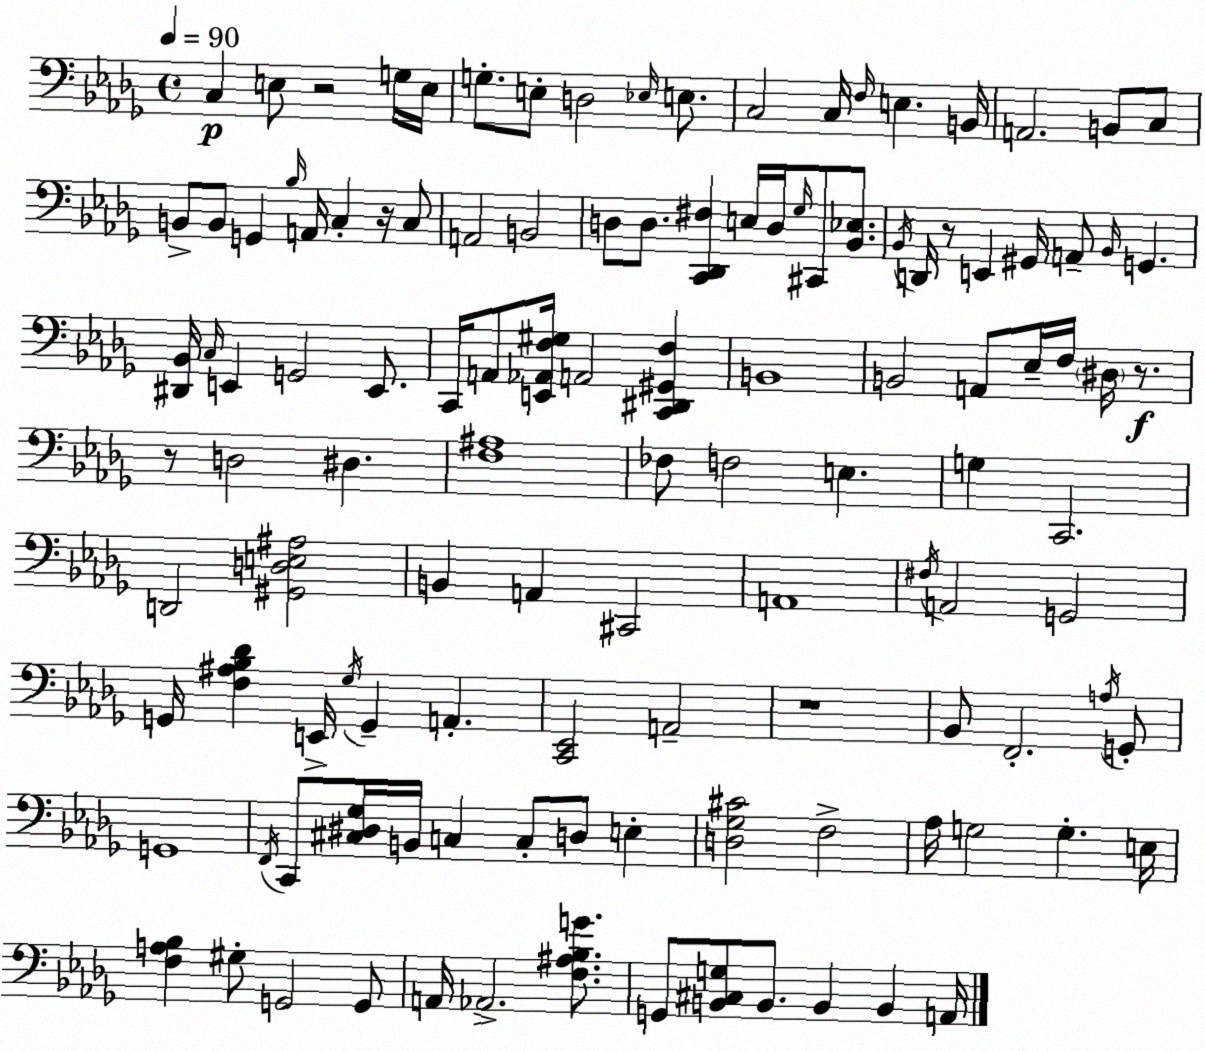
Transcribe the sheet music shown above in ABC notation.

X:1
T:
M:C
L:1/8
Q:1/4=90
K:Bbm clef=bass
!p!C,2 =E, z4 =G,/2 =E,/2 | .=G,3/2 .=E, =D,4 {_E,/2} =E,3/2 | C,4 C,/2 {F,/2} =E,3 =B,,/2 | =A,,6 =B,, C, |
!accent!=B,, =B,, =G,,2 {_B,/2} =A,,/2 .C,2 z/2 C, | =A,,4 =B,,4 | =D, =D,3/2 [C,,_D,,^F,]2 =E,/2 =D,/2 {G,/2} ^C,, [B,,_E,]3/2 | {/B,,/2} =D,,/2 z =E,,2 ^G,,/2 !tenuto!=A,, {B,,/2} =G,,3 |
[^D,,B,,]/2 {C,/2} =E,,2 =G,,4 =E,,3/2 | C,,/2 =A,, [=E,,_A,,F,^G,]/2 =A,,4 [C,,^D,,^G,,F,]2 | =B,,8 | =B,,4 =A,, !tenuto!E,/2 F,/2 ^D,/2 !f!z3/2 |
z =D,4 ^D,3 | [F,^A,]8 | _F, =F,4 =E,3 | =G,2 C,,6 |
=D,,4 [^G,,=D,=E,^A,]4 | =B,,2 =A,,2 ^C,,4 | =A,,8 | {/^F,/2} =A,,4 =G,,4 |
=G,,/2 [F,^A,B,D]2 !accent!=E,,/2 {/_G,/2} !tenuto!=G,,2 .=A,,3 | [C,,E,,]4 !tenuto!=A,,4 | z8 | B,, .F,,6 {/=A,/2} .=G,, |
=G,,8 | {/F,,/2} C,, [^C,^D,G,]/2 =B,,/2 =C,2 .=C, =D, .=E,2 | [=D,G,^C]4 !accent!F,4 | A,/2 =G,4 .=G,3 =E,/2 |
[F,=A,B,]2 .^G, =G,,4 =G,, | =A,,/2 !accent!_A,,6 [F,^A,B,=G]3/2 | =G,, [=B,,^C,=G,] =B,,3/2 =B,,2 =B,,2 =A,,/2 |]